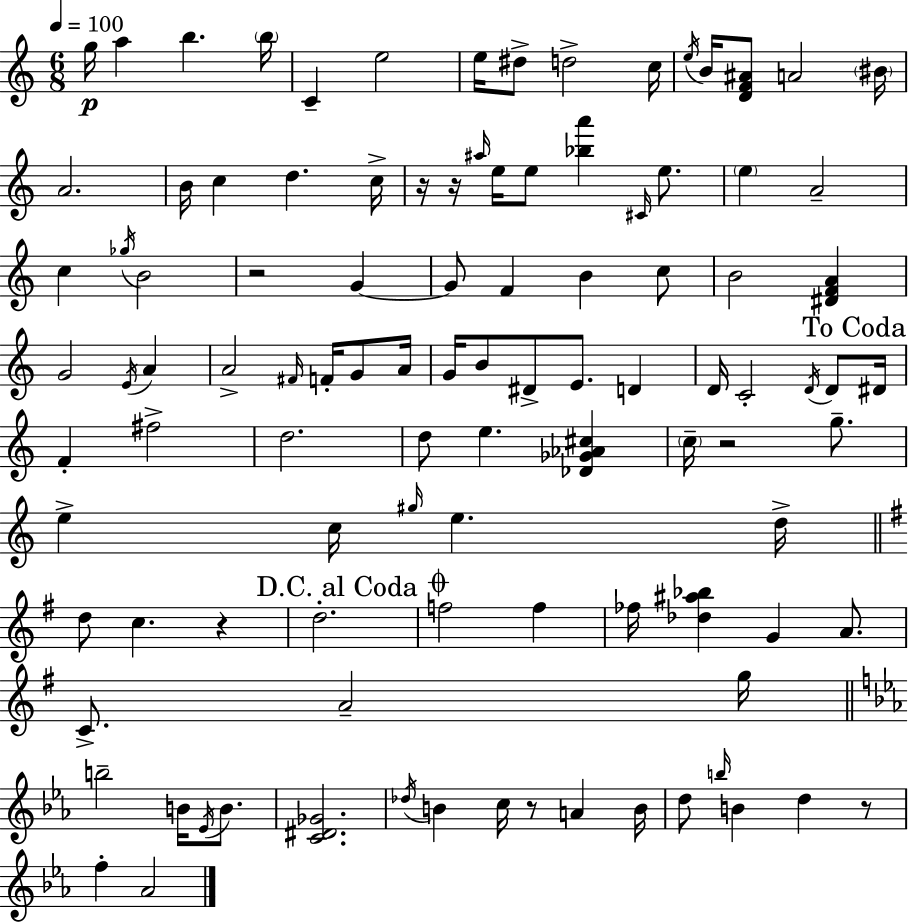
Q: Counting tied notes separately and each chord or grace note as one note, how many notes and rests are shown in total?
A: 104